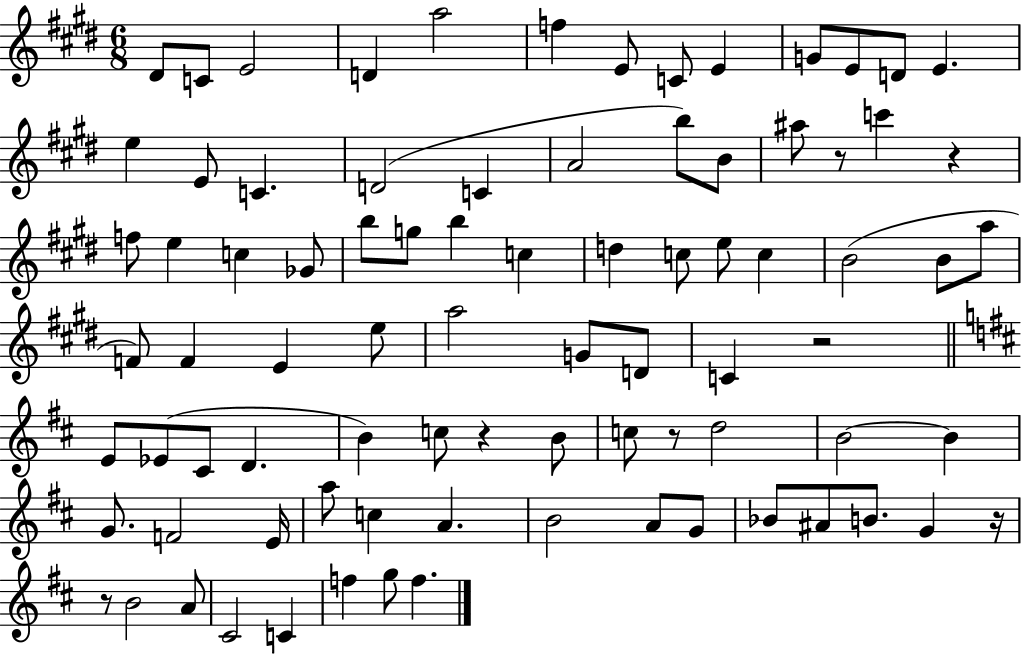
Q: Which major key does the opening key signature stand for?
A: E major